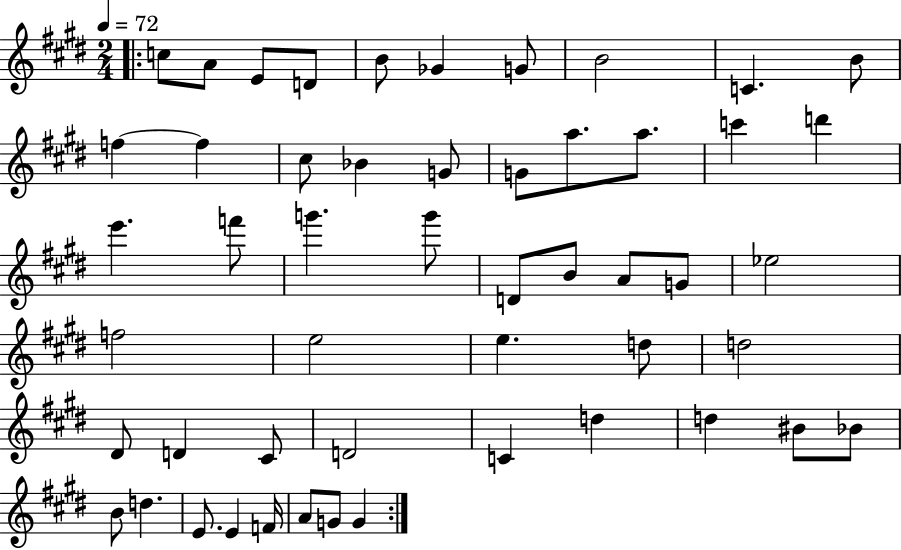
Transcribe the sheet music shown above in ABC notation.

X:1
T:
M:2/4
L:1/8
Q:1/4=72
K:E
|: =c A E =D | B _G2 =G | B4 | =C3 B |
=f2- =f2 | c _B2 =G | =G a3/2 a3/2 | =c'2 =d'2 |
e'3 =f' | =g'3 =g' | =D B A =G | _e4 |
=f4 | e4 | e3 =d | =d4 |
D =D2 C | =D4 | =C2 =d2 | =d2 ^B _B |
B =d3 | E3/2 E2 =F/2 | A =G =G2 :|